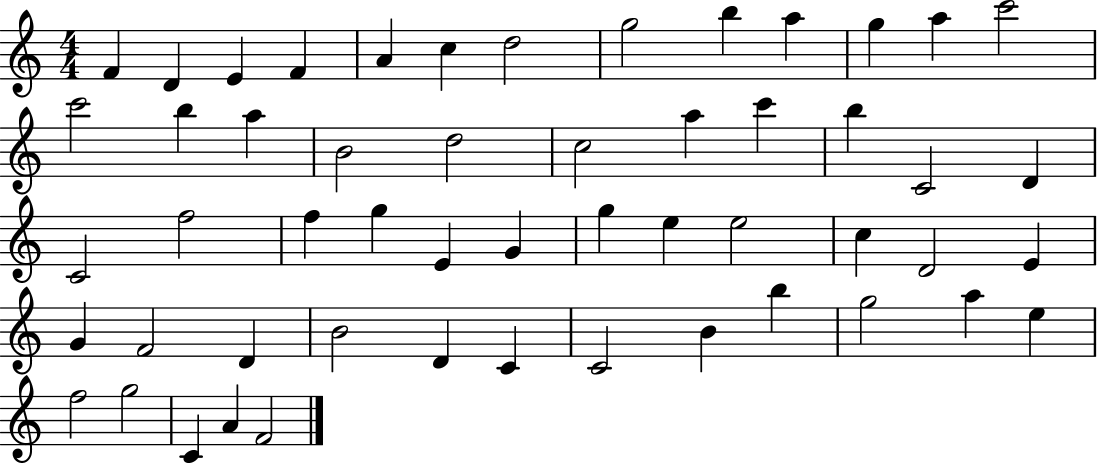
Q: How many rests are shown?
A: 0